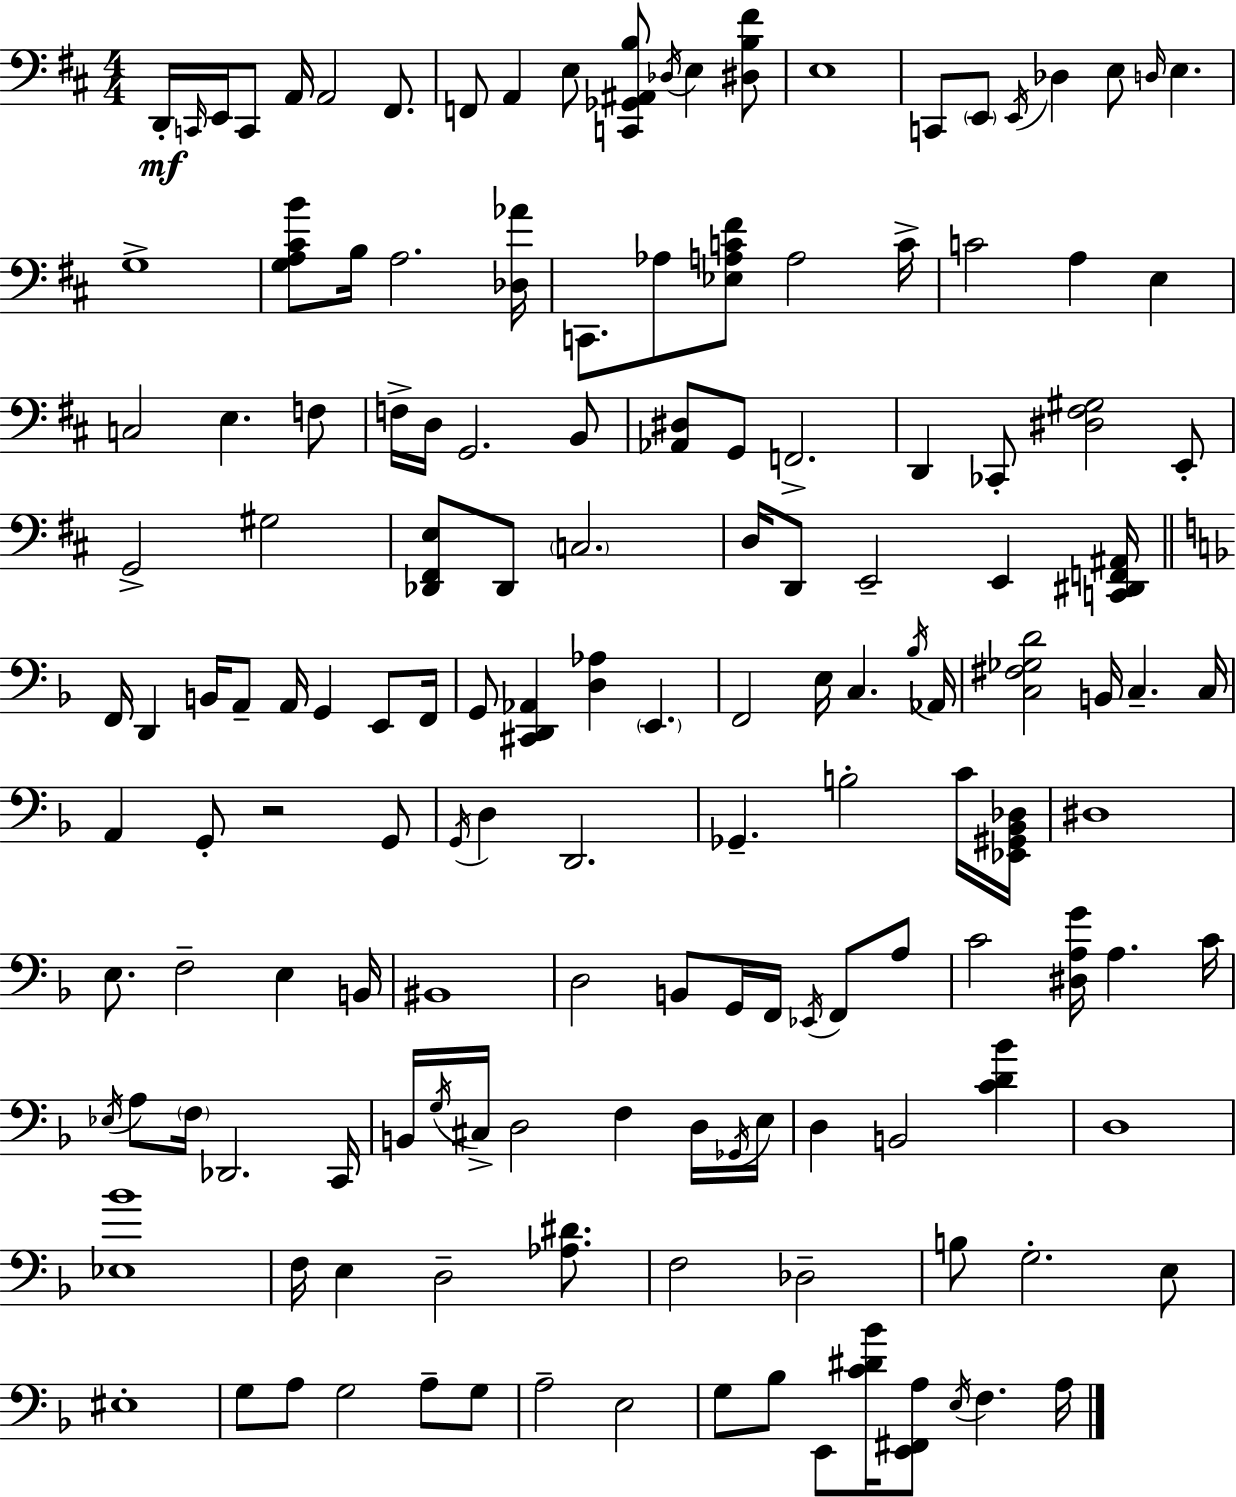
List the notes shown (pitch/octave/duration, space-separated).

D2/s {C2/s} E2/s C2/e A2/s A2/h F#2/e. F2/e A2/q E3/e [C2,Gb2,A#2,B3]/e {Db3/s} E3/q [D#3,B3,F#4]/e E3/w C2/e E2/e {E2/s} Db3/q E3/e {D3/s} E3/q. G3/w [G3,A3,C#4,B4]/e B3/s A3/h. [Db3,Ab4]/s C2/e. Ab3/e [Eb3,A3,C4,F#4]/e A3/h C4/s C4/h A3/q E3/q C3/h E3/q. F3/e F3/s D3/s G2/h. B2/e [Ab2,D#3]/e G2/e F2/h. D2/q Cb2/e [D#3,F#3,G#3]/h E2/e G2/h G#3/h [Db2,F#2,E3]/e Db2/e C3/h. D3/s D2/e E2/h E2/q [C2,D#2,F2,A#2]/s F2/s D2/q B2/s A2/e A2/s G2/q E2/e F2/s G2/e [C#2,D2,Ab2]/q [D3,Ab3]/q E2/q. F2/h E3/s C3/q. {Bb3/s} Ab2/s [C3,F#3,Gb3,D4]/h B2/s C3/q. C3/s A2/q G2/e R/h G2/e {G2/s} D3/q D2/h. Gb2/q. B3/h C4/s [Eb2,G#2,Bb2,Db3]/s D#3/w E3/e. F3/h E3/q B2/s B#2/w D3/h B2/e G2/s F2/s {Eb2/s} F2/e A3/e C4/h [D#3,A3,G4]/s A3/q. C4/s {Eb3/s} A3/e F3/s Db2/h. C2/s B2/s {G3/s} C#3/s D3/h F3/q D3/s {Gb2/s} E3/s D3/q B2/h [C4,D4,Bb4]/q D3/w [Eb3,Bb4]/w F3/s E3/q D3/h [Ab3,D#4]/e. F3/h Db3/h B3/e G3/h. E3/e E#3/w G3/e A3/e G3/h A3/e G3/e A3/h E3/h G3/e Bb3/e E2/e [C4,D#4,Bb4]/s [E2,F#2,A3]/e {E3/s} F3/q. A3/s